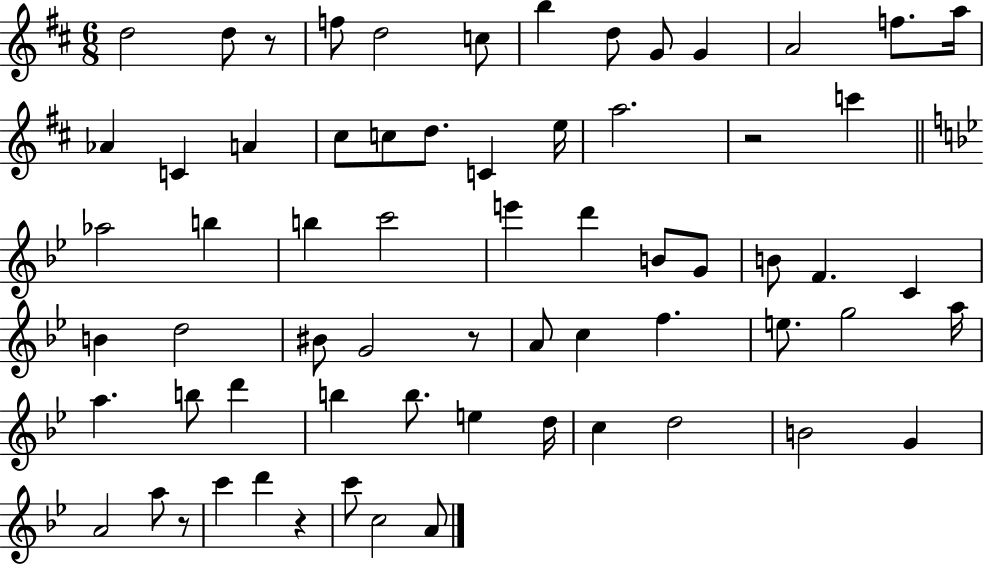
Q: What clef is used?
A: treble